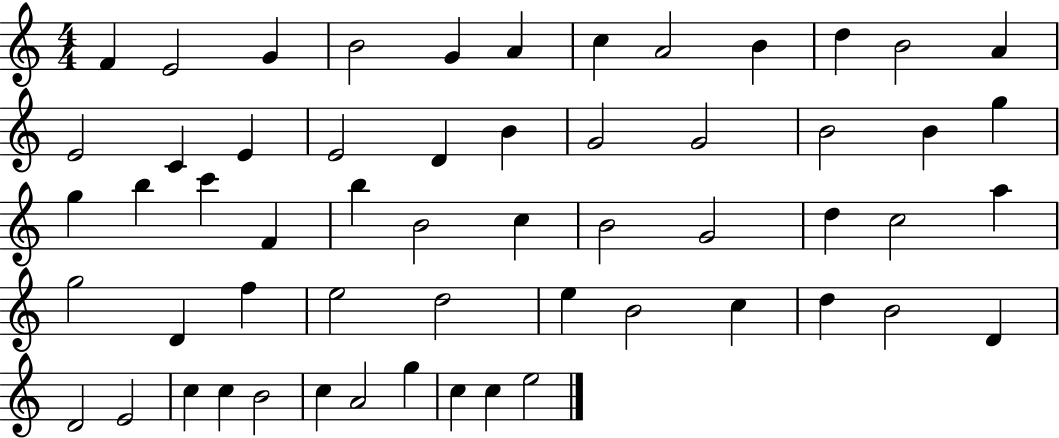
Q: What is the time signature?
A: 4/4